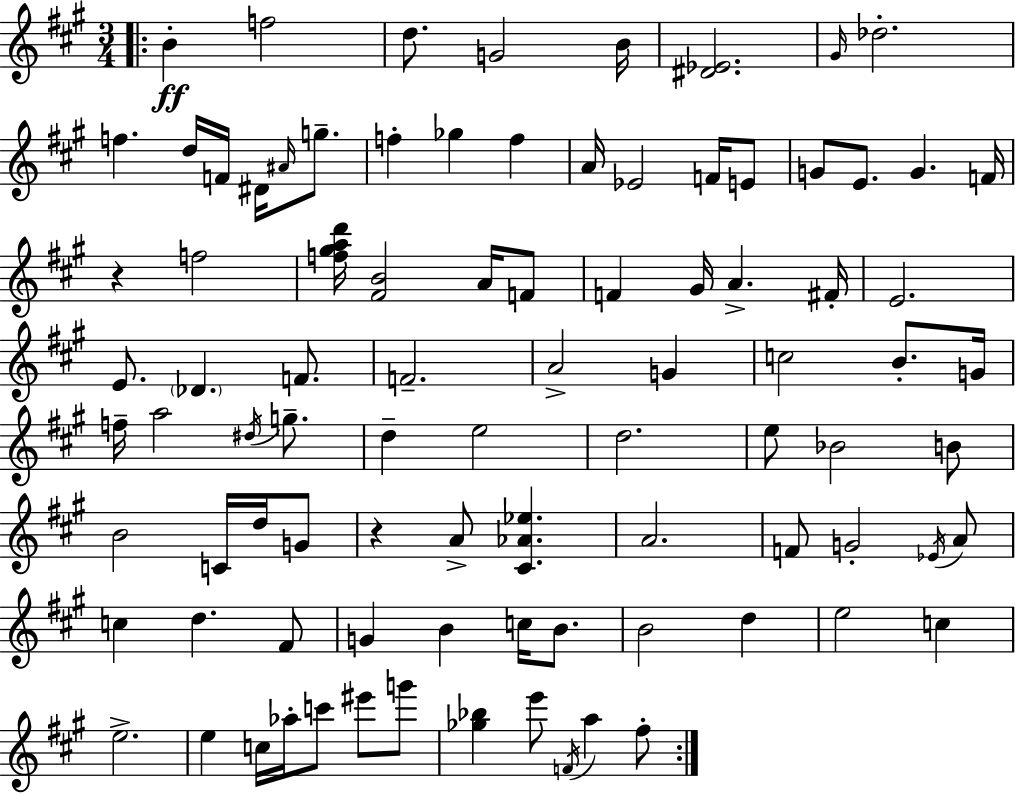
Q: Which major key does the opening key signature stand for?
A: A major